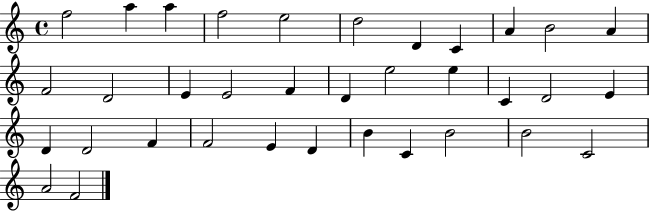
F5/h A5/q A5/q F5/h E5/h D5/h D4/q C4/q A4/q B4/h A4/q F4/h D4/h E4/q E4/h F4/q D4/q E5/h E5/q C4/q D4/h E4/q D4/q D4/h F4/q F4/h E4/q D4/q B4/q C4/q B4/h B4/h C4/h A4/h F4/h